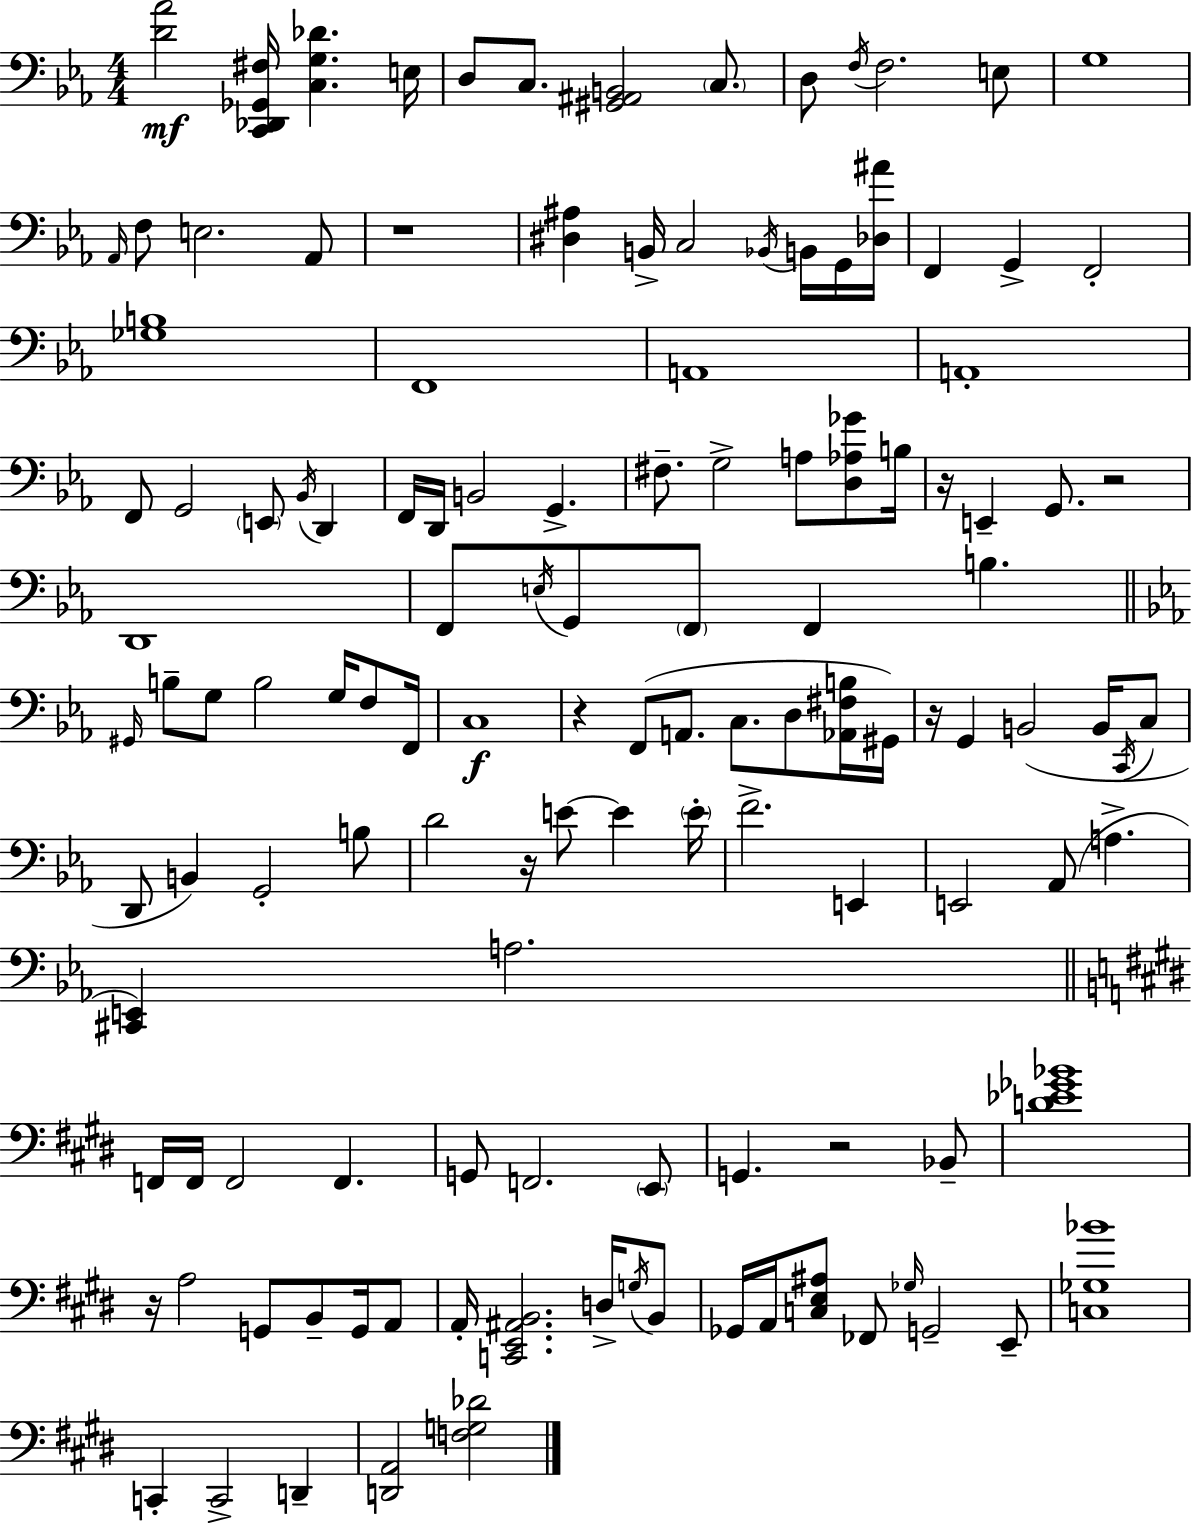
{
  \clef bass
  \numericTimeSignature
  \time 4/4
  \key ees \major
  <d' aes'>2\mf <c, des, ges, fis>16 <c g des'>4. e16 | d8 c8. <gis, ais, b,>2 \parenthesize c8. | d8 \acciaccatura { f16 } f2. e8 | g1 | \break \grace { aes,16 } f8 e2. aes,8 | r1 | <dis ais>4 b,16-> c2 \acciaccatura { bes,16 } b,16 g,16 <des ais'>16 | f,4 g,4-> f,2-. | \break <ges b>1 | f,1 | a,1 | a,1-. | \break f,8 g,2 \parenthesize e,8 \acciaccatura { bes,16 } d,4 | f,16 d,16 b,2 g,4.-> | fis8.-- g2-> a8 <d aes ges'>8 b16 | r16 e,4-- g,8. r2 | \break d,1 | f,8 \acciaccatura { e16 } g,8 \parenthesize f,8 f,4 b4. | \bar "||" \break \key ees \major \grace { gis,16 } b8-- g8 b2 g16 f8 f,16 | c1\f | r4 f,8( a,8. c8. d8 <aes, fis b>16 gis,16) | r16 g,4 b,2( b,16 \acciaccatura { c,16 } c8 | \break d,8 b,4) g,2-. b8 | d'2 r16 e'8~ e'4 \parenthesize e'16-. | f'2.-> e,4 | e,2 aes,8( a4.-> | \break <cis, e,>4) a2. | \bar "||" \break \key e \major f,16 f,16 f,2 f,4. | g,8 f,2. \parenthesize e,8 | g,4. r2 bes,8-- | <d' ees' ges' bes'>1 | \break r16 a2 g,8 b,8-- g,16 a,8 | a,16-. <c, e, ais, b,>2. d16-> \acciaccatura { g16 } b,8 | ges,16 a,16 <c e ais>8 fes,8 \grace { ges16 } g,2-- e,8-- | <c ges bes'>1 | \break c,4-. c,2-> d,4-- | <d, a,>2 <f g des'>2 | \bar "|."
}